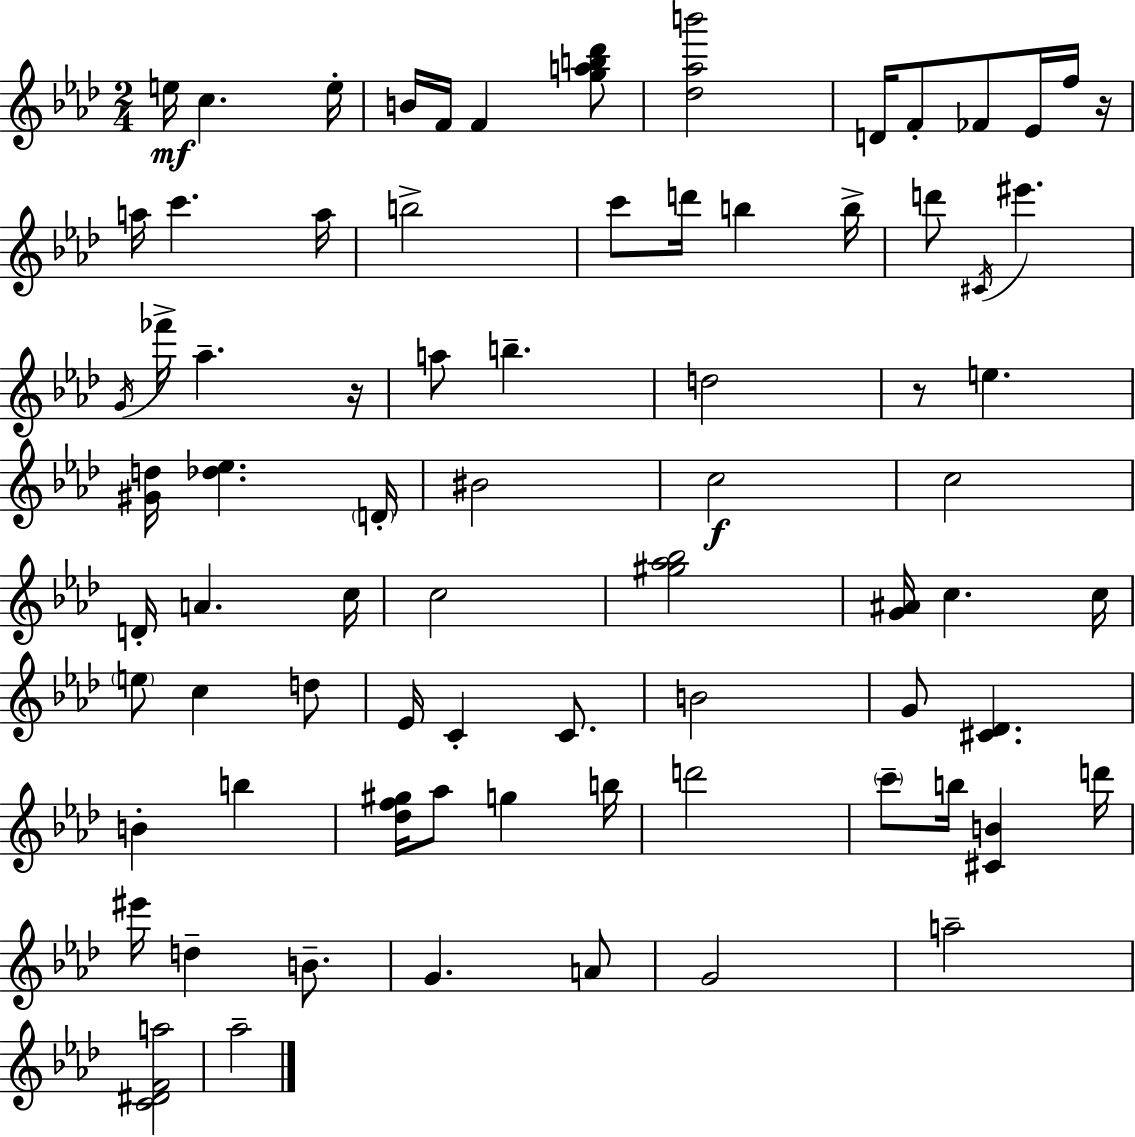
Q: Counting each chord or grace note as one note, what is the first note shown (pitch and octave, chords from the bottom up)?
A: E5